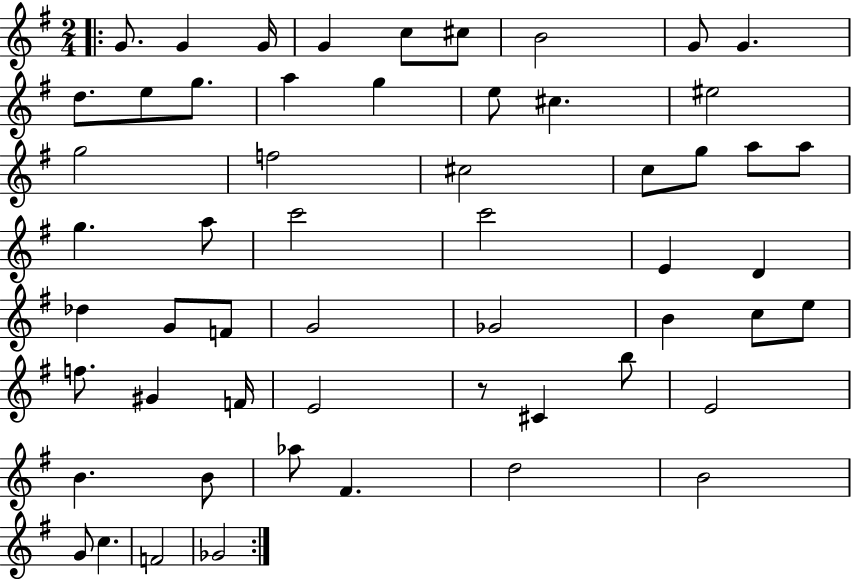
X:1
T:
M:2/4
L:1/8
K:G
|: G3/2 G2 G/2 | G2 c ^c | B4 | G G3 |
d3/2 e g3/2 | a2 g2 | e ^c3 | ^e4 |
g4 | =f4 | ^c4 | c g a a |
g3 a | c'4 | c'4 | E2 D2 |
_d2 G =F | G4 | _G4 | B2 c e |
=f3/2 ^G2 =F/2 | E4 | z ^C2 b | E4 |
B3 B | _a F3 | d4 | B4 |
G c3 | =F4 | _G4 :|